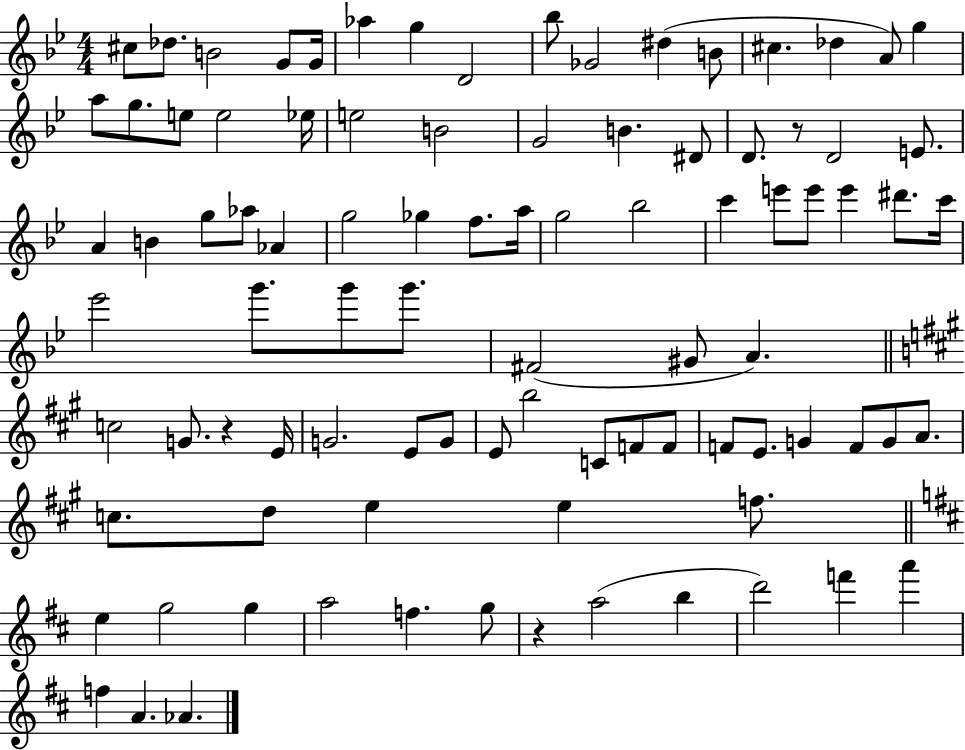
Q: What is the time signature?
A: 4/4